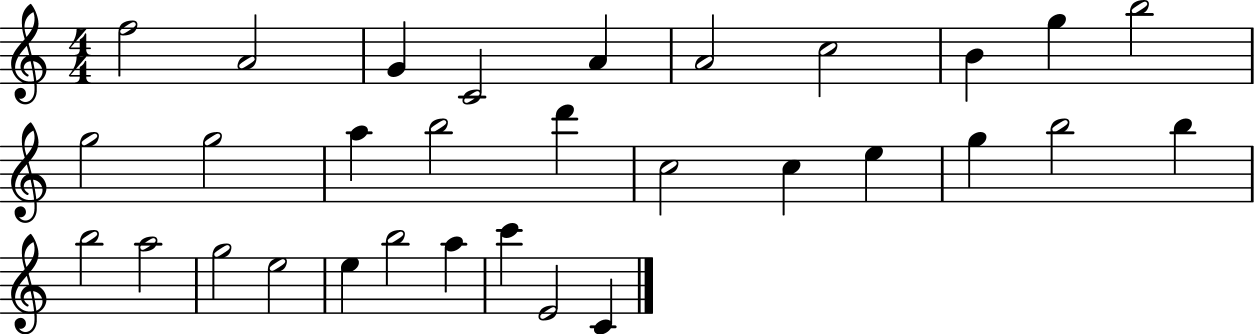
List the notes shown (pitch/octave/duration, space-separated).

F5/h A4/h G4/q C4/h A4/q A4/h C5/h B4/q G5/q B5/h G5/h G5/h A5/q B5/h D6/q C5/h C5/q E5/q G5/q B5/h B5/q B5/h A5/h G5/h E5/h E5/q B5/h A5/q C6/q E4/h C4/q